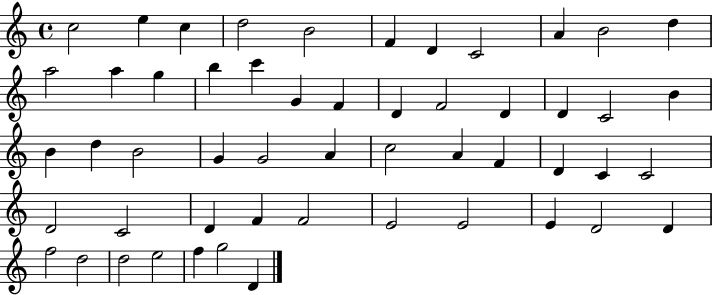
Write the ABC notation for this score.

X:1
T:
M:C
L:1/8
K:C
c4 e2 c2 | d4 B4 | F2 D2 C4 | A2 B4 d2 |
a4 a2 g2 | b2 c'2 G2 F2 | D2 F4 D2 | D2 C4 B2 |
B2 d2 B4 | G2 G4 A2 | c4 A2 F2 | D2 C2 C4 |
D4 C4 | D2 F2 F4 | E4 E4 | E2 D4 D2 |
f4 d4 | d4 e4 | f2 g4 D2 |]